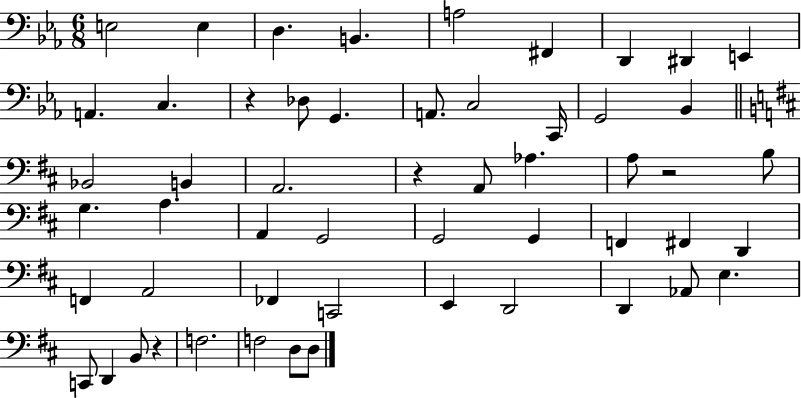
E3/h E3/q D3/q. B2/q. A3/h F#2/q D2/q D#2/q E2/q A2/q. C3/q. R/q Db3/e G2/q. A2/e. C3/h C2/s G2/h Bb2/q Bb2/h B2/q A2/h. R/q A2/e Ab3/q. A3/e R/h B3/e G3/q. A3/q. A2/q G2/h G2/h G2/q F2/q F#2/q D2/q F2/q A2/h Fb2/q C2/h E2/q D2/h D2/q Ab2/e E3/q. C2/e D2/q B2/e R/q F3/h. F3/h D3/e D3/e